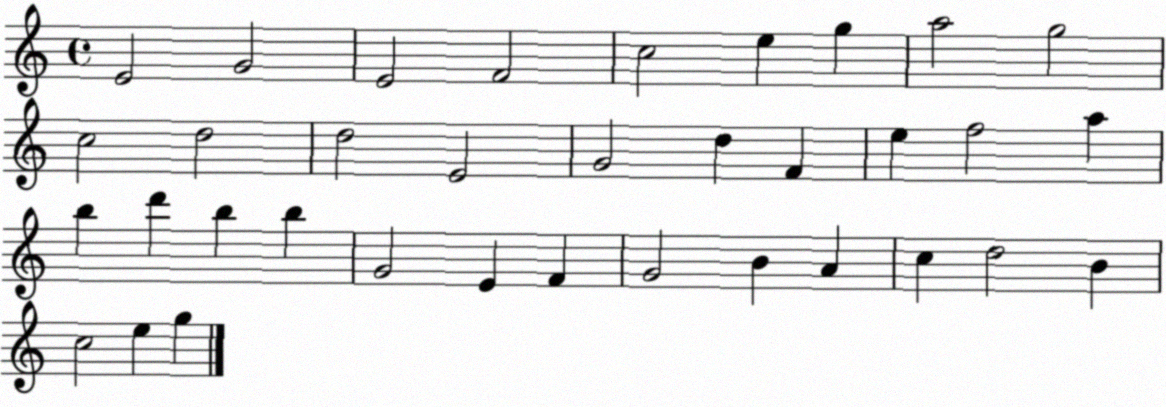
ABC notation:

X:1
T:
M:C
L:1/8
K:C
E4 G4 | E4 F4 | c4 e2 g2 | a4 g4 |
c4 d4 | d4 E4 | G4 d2 F2 | e2 f4 a2 |
b2 d'2 b2 b2 | G4 E2 F2 | G4 B2 A2 | c2 d4 B2 |
c4 e2 g2 |]